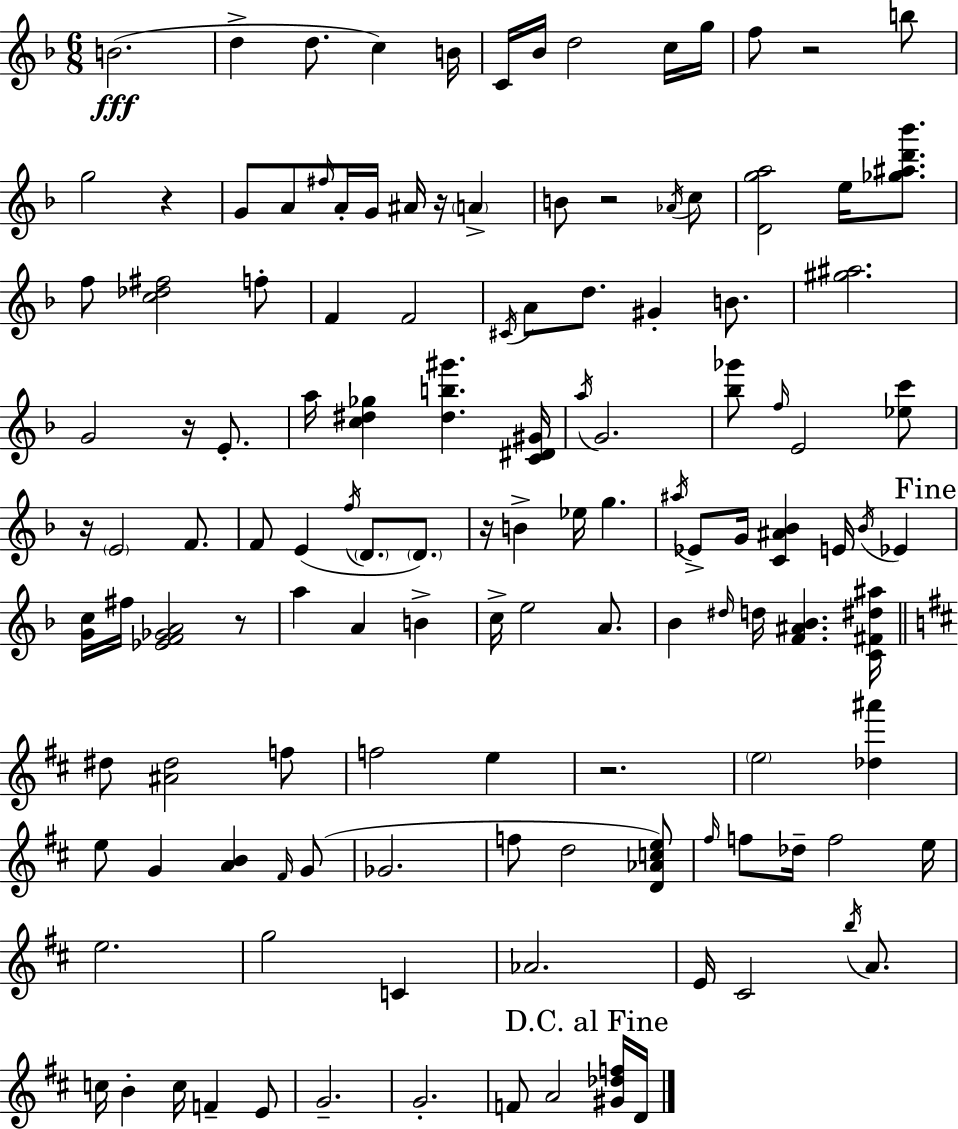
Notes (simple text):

B4/h. D5/q D5/e. C5/q B4/s C4/s Bb4/s D5/h C5/s G5/s F5/e R/h B5/e G5/h R/q G4/e A4/e {F#5/s} A4/s G4/s A#4/s R/s A4/q B4/e R/h {Ab4/s} C5/e [D4,G5,A5]/h E5/s [Gb5,A#5,D6,Bb6]/e. F5/e [C5,Db5,F#5]/h F5/e F4/q F4/h {C#4/s} A4/e D5/e. G#4/q B4/e. [G#5,A#5]/h. G4/h R/s E4/e. A5/s [C5,D#5,Gb5]/q [D#5,B5,G#6]/q. [C4,D#4,G#4]/s {A5/s} G4/h. [Bb5,Gb6]/e {F5/s} E4/h [Eb5,C6]/e R/s E4/h F4/e. F4/e E4/q {F5/s} D4/e. D4/e. R/s B4/q Eb5/s G5/q. {A#5/s} Eb4/e G4/s [C4,A#4,Bb4]/q E4/s {Bb4/s} Eb4/q [G4,C5]/s F#5/s [Eb4,F4,Gb4,A4]/h R/e A5/q A4/q B4/q C5/s E5/h A4/e. Bb4/q {D#5/s} D5/s [F4,A#4,Bb4]/q. [C4,F#4,D#5,A#5]/s D#5/e [A#4,D#5]/h F5/e F5/h E5/q R/h. E5/h [Db5,A#6]/q E5/e G4/q [A4,B4]/q {F#4/s} G4/e Gb4/h. F5/e D5/h [D4,Ab4,C5,E5]/e {F#5/s} F5/e Db5/s F5/h E5/s E5/h. G5/h C4/q Ab4/h. E4/s C#4/h {B5/s} A4/e. C5/s B4/q C5/s F4/q E4/e G4/h. G4/h. F4/e A4/h [G#4,Db5,F5]/s D4/s